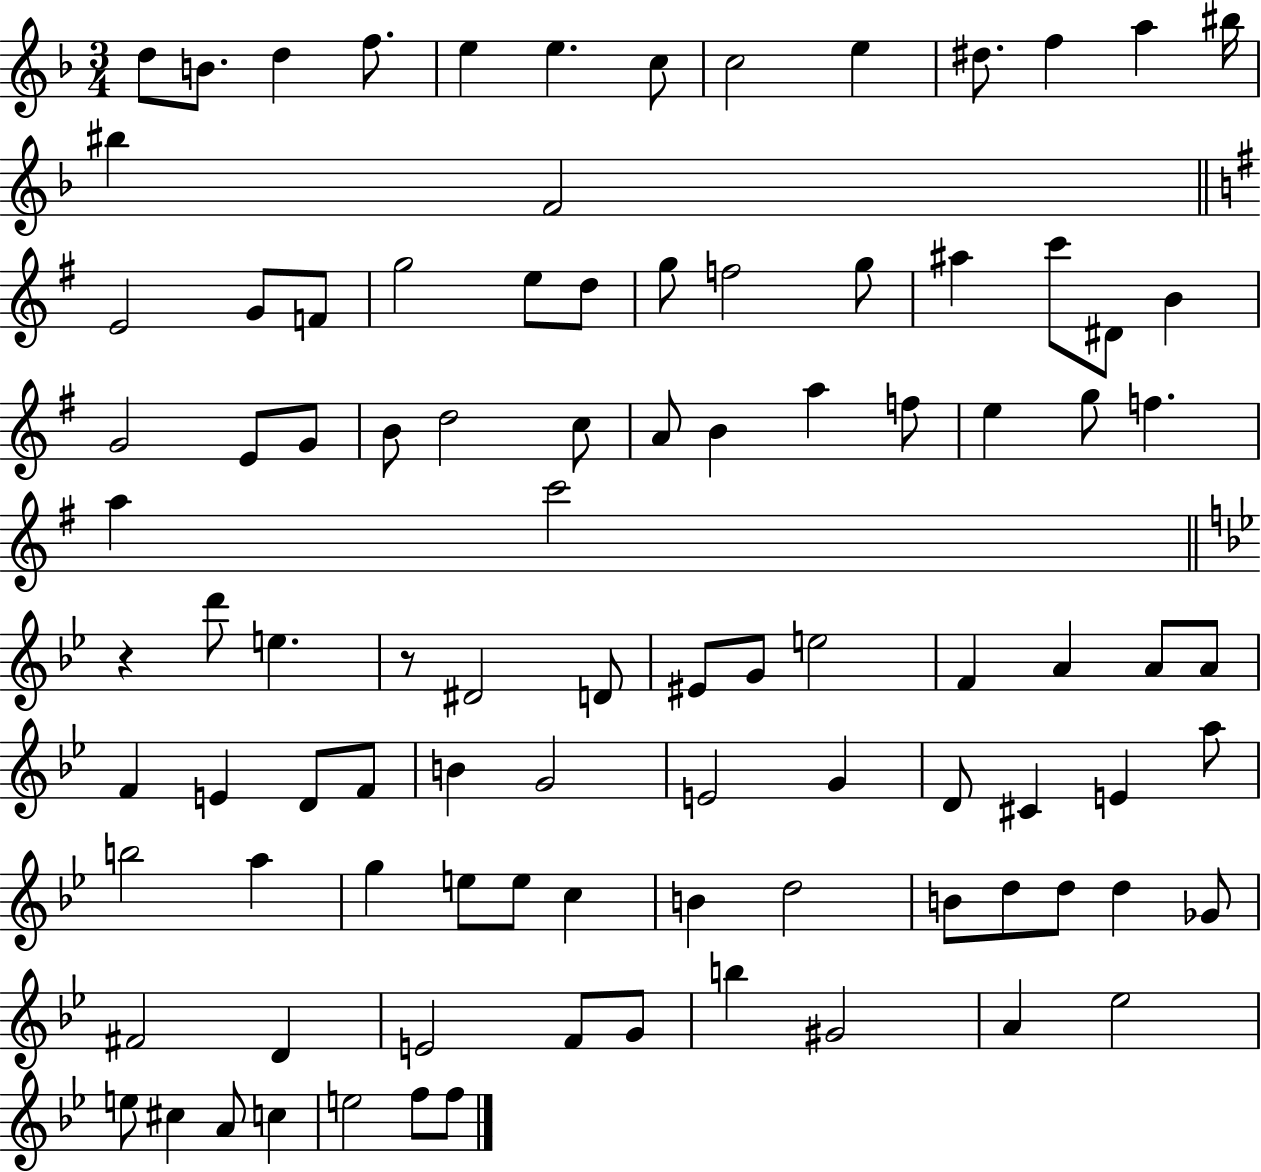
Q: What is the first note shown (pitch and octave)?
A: D5